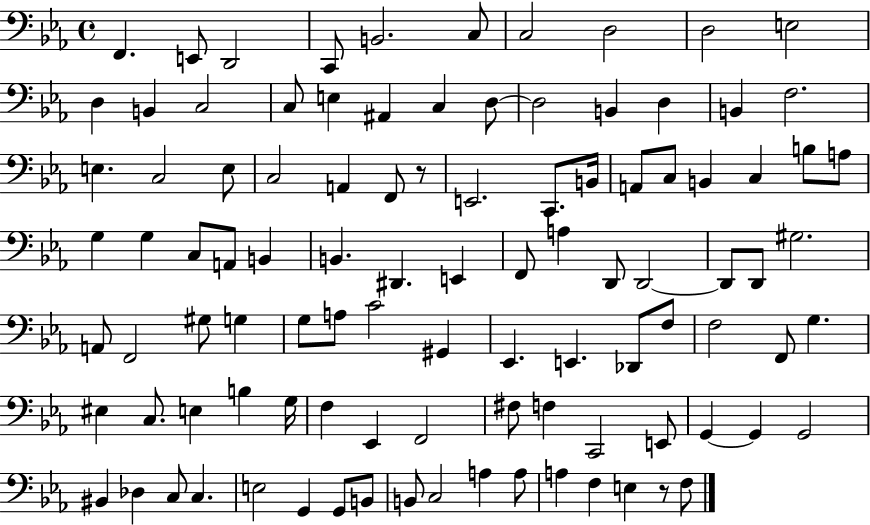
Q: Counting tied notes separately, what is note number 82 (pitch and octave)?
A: G2